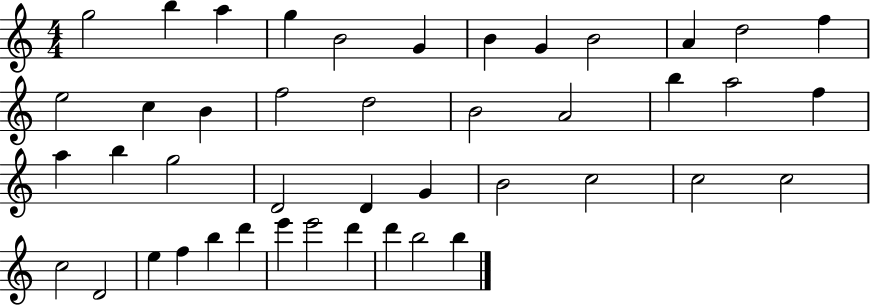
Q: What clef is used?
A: treble